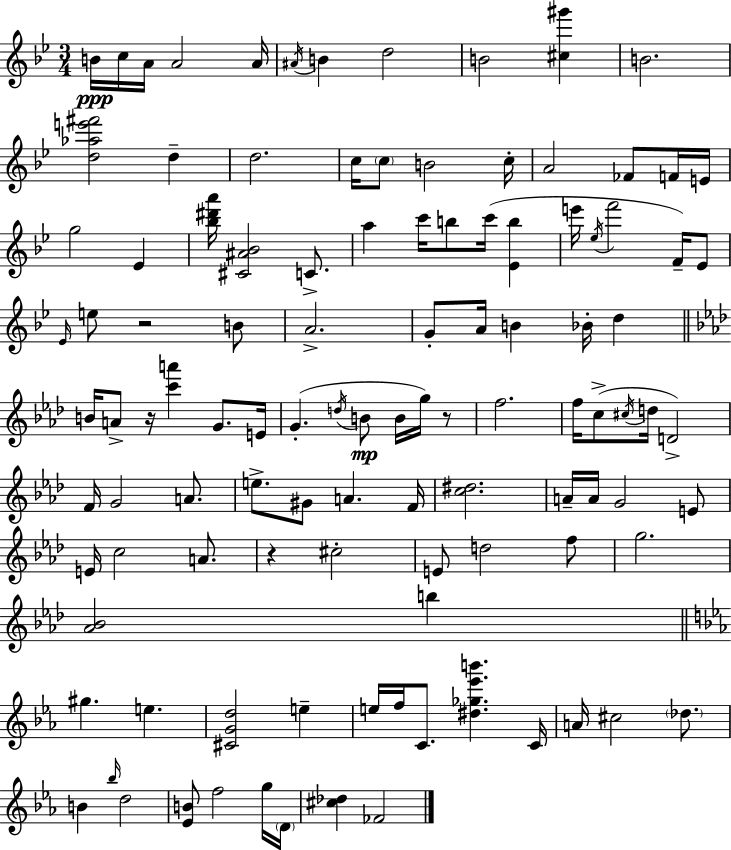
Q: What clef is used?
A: treble